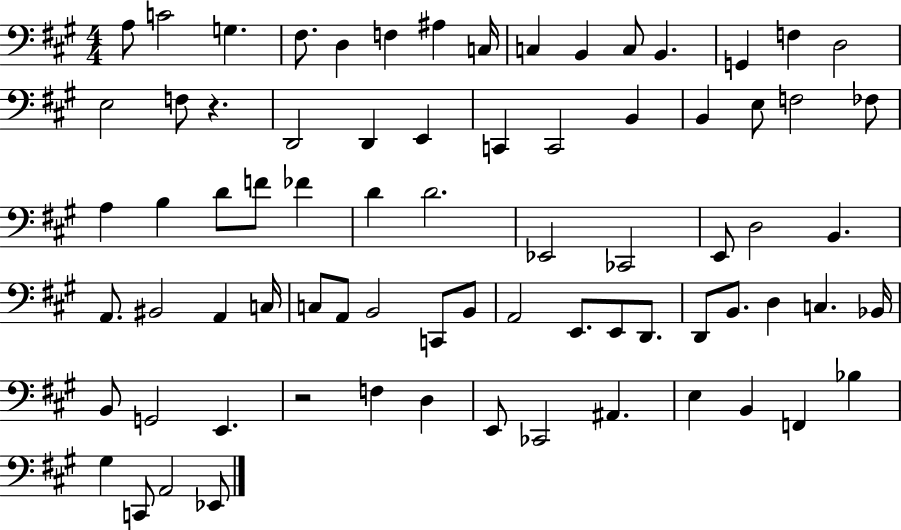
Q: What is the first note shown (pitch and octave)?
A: A3